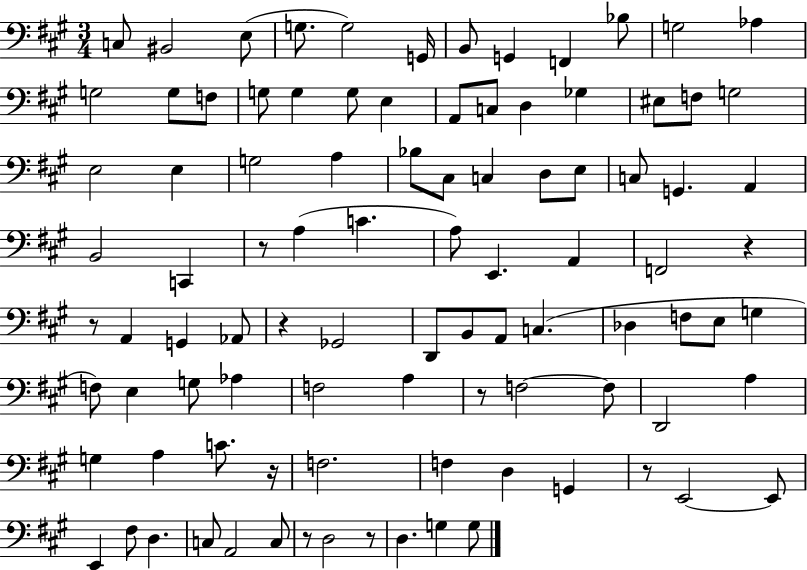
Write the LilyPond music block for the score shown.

{
  \clef bass
  \numericTimeSignature
  \time 3/4
  \key a \major
  c8 bis,2 e8( | g8. g2) g,16 | b,8 g,4 f,4 bes8 | g2 aes4 | \break g2 g8 f8 | g8 g4 g8 e4 | a,8 c8 d4 ges4 | eis8 f8 g2 | \break e2 e4 | g2 a4 | bes8 cis8 c4 d8 e8 | c8 g,4. a,4 | \break b,2 c,4 | r8 a4( c'4. | a8) e,4. a,4 | f,2 r4 | \break r8 a,4 g,4 aes,8 | r4 ges,2 | d,8 b,8 a,8 c4.( | des4 f8 e8 g4 | \break f8) e4 g8 aes4 | f2 a4 | r8 f2~ f8 | d,2 a4 | \break g4 a4 c'8. r16 | f2. | f4 d4 g,4 | r8 e,2~ e,8 | \break e,4 fis8 d4. | c8 a,2 c8 | r8 d2 r8 | d4. g4 g8 | \break \bar "|."
}